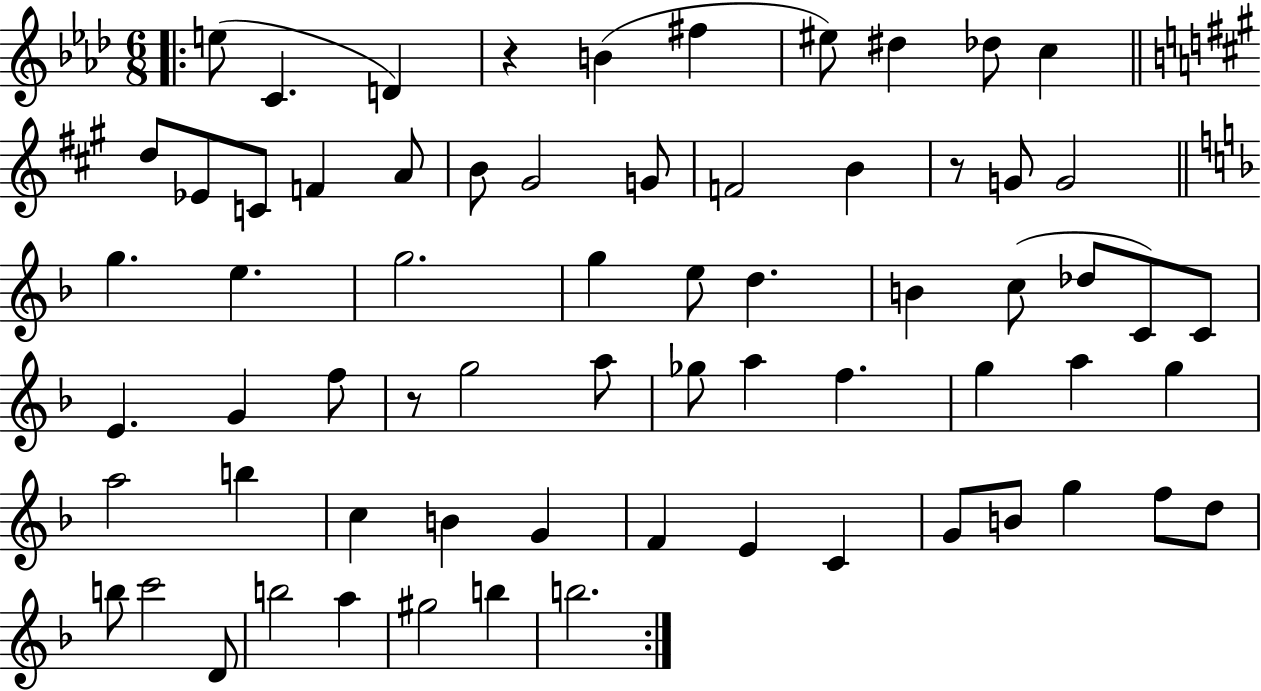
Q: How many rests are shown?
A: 3